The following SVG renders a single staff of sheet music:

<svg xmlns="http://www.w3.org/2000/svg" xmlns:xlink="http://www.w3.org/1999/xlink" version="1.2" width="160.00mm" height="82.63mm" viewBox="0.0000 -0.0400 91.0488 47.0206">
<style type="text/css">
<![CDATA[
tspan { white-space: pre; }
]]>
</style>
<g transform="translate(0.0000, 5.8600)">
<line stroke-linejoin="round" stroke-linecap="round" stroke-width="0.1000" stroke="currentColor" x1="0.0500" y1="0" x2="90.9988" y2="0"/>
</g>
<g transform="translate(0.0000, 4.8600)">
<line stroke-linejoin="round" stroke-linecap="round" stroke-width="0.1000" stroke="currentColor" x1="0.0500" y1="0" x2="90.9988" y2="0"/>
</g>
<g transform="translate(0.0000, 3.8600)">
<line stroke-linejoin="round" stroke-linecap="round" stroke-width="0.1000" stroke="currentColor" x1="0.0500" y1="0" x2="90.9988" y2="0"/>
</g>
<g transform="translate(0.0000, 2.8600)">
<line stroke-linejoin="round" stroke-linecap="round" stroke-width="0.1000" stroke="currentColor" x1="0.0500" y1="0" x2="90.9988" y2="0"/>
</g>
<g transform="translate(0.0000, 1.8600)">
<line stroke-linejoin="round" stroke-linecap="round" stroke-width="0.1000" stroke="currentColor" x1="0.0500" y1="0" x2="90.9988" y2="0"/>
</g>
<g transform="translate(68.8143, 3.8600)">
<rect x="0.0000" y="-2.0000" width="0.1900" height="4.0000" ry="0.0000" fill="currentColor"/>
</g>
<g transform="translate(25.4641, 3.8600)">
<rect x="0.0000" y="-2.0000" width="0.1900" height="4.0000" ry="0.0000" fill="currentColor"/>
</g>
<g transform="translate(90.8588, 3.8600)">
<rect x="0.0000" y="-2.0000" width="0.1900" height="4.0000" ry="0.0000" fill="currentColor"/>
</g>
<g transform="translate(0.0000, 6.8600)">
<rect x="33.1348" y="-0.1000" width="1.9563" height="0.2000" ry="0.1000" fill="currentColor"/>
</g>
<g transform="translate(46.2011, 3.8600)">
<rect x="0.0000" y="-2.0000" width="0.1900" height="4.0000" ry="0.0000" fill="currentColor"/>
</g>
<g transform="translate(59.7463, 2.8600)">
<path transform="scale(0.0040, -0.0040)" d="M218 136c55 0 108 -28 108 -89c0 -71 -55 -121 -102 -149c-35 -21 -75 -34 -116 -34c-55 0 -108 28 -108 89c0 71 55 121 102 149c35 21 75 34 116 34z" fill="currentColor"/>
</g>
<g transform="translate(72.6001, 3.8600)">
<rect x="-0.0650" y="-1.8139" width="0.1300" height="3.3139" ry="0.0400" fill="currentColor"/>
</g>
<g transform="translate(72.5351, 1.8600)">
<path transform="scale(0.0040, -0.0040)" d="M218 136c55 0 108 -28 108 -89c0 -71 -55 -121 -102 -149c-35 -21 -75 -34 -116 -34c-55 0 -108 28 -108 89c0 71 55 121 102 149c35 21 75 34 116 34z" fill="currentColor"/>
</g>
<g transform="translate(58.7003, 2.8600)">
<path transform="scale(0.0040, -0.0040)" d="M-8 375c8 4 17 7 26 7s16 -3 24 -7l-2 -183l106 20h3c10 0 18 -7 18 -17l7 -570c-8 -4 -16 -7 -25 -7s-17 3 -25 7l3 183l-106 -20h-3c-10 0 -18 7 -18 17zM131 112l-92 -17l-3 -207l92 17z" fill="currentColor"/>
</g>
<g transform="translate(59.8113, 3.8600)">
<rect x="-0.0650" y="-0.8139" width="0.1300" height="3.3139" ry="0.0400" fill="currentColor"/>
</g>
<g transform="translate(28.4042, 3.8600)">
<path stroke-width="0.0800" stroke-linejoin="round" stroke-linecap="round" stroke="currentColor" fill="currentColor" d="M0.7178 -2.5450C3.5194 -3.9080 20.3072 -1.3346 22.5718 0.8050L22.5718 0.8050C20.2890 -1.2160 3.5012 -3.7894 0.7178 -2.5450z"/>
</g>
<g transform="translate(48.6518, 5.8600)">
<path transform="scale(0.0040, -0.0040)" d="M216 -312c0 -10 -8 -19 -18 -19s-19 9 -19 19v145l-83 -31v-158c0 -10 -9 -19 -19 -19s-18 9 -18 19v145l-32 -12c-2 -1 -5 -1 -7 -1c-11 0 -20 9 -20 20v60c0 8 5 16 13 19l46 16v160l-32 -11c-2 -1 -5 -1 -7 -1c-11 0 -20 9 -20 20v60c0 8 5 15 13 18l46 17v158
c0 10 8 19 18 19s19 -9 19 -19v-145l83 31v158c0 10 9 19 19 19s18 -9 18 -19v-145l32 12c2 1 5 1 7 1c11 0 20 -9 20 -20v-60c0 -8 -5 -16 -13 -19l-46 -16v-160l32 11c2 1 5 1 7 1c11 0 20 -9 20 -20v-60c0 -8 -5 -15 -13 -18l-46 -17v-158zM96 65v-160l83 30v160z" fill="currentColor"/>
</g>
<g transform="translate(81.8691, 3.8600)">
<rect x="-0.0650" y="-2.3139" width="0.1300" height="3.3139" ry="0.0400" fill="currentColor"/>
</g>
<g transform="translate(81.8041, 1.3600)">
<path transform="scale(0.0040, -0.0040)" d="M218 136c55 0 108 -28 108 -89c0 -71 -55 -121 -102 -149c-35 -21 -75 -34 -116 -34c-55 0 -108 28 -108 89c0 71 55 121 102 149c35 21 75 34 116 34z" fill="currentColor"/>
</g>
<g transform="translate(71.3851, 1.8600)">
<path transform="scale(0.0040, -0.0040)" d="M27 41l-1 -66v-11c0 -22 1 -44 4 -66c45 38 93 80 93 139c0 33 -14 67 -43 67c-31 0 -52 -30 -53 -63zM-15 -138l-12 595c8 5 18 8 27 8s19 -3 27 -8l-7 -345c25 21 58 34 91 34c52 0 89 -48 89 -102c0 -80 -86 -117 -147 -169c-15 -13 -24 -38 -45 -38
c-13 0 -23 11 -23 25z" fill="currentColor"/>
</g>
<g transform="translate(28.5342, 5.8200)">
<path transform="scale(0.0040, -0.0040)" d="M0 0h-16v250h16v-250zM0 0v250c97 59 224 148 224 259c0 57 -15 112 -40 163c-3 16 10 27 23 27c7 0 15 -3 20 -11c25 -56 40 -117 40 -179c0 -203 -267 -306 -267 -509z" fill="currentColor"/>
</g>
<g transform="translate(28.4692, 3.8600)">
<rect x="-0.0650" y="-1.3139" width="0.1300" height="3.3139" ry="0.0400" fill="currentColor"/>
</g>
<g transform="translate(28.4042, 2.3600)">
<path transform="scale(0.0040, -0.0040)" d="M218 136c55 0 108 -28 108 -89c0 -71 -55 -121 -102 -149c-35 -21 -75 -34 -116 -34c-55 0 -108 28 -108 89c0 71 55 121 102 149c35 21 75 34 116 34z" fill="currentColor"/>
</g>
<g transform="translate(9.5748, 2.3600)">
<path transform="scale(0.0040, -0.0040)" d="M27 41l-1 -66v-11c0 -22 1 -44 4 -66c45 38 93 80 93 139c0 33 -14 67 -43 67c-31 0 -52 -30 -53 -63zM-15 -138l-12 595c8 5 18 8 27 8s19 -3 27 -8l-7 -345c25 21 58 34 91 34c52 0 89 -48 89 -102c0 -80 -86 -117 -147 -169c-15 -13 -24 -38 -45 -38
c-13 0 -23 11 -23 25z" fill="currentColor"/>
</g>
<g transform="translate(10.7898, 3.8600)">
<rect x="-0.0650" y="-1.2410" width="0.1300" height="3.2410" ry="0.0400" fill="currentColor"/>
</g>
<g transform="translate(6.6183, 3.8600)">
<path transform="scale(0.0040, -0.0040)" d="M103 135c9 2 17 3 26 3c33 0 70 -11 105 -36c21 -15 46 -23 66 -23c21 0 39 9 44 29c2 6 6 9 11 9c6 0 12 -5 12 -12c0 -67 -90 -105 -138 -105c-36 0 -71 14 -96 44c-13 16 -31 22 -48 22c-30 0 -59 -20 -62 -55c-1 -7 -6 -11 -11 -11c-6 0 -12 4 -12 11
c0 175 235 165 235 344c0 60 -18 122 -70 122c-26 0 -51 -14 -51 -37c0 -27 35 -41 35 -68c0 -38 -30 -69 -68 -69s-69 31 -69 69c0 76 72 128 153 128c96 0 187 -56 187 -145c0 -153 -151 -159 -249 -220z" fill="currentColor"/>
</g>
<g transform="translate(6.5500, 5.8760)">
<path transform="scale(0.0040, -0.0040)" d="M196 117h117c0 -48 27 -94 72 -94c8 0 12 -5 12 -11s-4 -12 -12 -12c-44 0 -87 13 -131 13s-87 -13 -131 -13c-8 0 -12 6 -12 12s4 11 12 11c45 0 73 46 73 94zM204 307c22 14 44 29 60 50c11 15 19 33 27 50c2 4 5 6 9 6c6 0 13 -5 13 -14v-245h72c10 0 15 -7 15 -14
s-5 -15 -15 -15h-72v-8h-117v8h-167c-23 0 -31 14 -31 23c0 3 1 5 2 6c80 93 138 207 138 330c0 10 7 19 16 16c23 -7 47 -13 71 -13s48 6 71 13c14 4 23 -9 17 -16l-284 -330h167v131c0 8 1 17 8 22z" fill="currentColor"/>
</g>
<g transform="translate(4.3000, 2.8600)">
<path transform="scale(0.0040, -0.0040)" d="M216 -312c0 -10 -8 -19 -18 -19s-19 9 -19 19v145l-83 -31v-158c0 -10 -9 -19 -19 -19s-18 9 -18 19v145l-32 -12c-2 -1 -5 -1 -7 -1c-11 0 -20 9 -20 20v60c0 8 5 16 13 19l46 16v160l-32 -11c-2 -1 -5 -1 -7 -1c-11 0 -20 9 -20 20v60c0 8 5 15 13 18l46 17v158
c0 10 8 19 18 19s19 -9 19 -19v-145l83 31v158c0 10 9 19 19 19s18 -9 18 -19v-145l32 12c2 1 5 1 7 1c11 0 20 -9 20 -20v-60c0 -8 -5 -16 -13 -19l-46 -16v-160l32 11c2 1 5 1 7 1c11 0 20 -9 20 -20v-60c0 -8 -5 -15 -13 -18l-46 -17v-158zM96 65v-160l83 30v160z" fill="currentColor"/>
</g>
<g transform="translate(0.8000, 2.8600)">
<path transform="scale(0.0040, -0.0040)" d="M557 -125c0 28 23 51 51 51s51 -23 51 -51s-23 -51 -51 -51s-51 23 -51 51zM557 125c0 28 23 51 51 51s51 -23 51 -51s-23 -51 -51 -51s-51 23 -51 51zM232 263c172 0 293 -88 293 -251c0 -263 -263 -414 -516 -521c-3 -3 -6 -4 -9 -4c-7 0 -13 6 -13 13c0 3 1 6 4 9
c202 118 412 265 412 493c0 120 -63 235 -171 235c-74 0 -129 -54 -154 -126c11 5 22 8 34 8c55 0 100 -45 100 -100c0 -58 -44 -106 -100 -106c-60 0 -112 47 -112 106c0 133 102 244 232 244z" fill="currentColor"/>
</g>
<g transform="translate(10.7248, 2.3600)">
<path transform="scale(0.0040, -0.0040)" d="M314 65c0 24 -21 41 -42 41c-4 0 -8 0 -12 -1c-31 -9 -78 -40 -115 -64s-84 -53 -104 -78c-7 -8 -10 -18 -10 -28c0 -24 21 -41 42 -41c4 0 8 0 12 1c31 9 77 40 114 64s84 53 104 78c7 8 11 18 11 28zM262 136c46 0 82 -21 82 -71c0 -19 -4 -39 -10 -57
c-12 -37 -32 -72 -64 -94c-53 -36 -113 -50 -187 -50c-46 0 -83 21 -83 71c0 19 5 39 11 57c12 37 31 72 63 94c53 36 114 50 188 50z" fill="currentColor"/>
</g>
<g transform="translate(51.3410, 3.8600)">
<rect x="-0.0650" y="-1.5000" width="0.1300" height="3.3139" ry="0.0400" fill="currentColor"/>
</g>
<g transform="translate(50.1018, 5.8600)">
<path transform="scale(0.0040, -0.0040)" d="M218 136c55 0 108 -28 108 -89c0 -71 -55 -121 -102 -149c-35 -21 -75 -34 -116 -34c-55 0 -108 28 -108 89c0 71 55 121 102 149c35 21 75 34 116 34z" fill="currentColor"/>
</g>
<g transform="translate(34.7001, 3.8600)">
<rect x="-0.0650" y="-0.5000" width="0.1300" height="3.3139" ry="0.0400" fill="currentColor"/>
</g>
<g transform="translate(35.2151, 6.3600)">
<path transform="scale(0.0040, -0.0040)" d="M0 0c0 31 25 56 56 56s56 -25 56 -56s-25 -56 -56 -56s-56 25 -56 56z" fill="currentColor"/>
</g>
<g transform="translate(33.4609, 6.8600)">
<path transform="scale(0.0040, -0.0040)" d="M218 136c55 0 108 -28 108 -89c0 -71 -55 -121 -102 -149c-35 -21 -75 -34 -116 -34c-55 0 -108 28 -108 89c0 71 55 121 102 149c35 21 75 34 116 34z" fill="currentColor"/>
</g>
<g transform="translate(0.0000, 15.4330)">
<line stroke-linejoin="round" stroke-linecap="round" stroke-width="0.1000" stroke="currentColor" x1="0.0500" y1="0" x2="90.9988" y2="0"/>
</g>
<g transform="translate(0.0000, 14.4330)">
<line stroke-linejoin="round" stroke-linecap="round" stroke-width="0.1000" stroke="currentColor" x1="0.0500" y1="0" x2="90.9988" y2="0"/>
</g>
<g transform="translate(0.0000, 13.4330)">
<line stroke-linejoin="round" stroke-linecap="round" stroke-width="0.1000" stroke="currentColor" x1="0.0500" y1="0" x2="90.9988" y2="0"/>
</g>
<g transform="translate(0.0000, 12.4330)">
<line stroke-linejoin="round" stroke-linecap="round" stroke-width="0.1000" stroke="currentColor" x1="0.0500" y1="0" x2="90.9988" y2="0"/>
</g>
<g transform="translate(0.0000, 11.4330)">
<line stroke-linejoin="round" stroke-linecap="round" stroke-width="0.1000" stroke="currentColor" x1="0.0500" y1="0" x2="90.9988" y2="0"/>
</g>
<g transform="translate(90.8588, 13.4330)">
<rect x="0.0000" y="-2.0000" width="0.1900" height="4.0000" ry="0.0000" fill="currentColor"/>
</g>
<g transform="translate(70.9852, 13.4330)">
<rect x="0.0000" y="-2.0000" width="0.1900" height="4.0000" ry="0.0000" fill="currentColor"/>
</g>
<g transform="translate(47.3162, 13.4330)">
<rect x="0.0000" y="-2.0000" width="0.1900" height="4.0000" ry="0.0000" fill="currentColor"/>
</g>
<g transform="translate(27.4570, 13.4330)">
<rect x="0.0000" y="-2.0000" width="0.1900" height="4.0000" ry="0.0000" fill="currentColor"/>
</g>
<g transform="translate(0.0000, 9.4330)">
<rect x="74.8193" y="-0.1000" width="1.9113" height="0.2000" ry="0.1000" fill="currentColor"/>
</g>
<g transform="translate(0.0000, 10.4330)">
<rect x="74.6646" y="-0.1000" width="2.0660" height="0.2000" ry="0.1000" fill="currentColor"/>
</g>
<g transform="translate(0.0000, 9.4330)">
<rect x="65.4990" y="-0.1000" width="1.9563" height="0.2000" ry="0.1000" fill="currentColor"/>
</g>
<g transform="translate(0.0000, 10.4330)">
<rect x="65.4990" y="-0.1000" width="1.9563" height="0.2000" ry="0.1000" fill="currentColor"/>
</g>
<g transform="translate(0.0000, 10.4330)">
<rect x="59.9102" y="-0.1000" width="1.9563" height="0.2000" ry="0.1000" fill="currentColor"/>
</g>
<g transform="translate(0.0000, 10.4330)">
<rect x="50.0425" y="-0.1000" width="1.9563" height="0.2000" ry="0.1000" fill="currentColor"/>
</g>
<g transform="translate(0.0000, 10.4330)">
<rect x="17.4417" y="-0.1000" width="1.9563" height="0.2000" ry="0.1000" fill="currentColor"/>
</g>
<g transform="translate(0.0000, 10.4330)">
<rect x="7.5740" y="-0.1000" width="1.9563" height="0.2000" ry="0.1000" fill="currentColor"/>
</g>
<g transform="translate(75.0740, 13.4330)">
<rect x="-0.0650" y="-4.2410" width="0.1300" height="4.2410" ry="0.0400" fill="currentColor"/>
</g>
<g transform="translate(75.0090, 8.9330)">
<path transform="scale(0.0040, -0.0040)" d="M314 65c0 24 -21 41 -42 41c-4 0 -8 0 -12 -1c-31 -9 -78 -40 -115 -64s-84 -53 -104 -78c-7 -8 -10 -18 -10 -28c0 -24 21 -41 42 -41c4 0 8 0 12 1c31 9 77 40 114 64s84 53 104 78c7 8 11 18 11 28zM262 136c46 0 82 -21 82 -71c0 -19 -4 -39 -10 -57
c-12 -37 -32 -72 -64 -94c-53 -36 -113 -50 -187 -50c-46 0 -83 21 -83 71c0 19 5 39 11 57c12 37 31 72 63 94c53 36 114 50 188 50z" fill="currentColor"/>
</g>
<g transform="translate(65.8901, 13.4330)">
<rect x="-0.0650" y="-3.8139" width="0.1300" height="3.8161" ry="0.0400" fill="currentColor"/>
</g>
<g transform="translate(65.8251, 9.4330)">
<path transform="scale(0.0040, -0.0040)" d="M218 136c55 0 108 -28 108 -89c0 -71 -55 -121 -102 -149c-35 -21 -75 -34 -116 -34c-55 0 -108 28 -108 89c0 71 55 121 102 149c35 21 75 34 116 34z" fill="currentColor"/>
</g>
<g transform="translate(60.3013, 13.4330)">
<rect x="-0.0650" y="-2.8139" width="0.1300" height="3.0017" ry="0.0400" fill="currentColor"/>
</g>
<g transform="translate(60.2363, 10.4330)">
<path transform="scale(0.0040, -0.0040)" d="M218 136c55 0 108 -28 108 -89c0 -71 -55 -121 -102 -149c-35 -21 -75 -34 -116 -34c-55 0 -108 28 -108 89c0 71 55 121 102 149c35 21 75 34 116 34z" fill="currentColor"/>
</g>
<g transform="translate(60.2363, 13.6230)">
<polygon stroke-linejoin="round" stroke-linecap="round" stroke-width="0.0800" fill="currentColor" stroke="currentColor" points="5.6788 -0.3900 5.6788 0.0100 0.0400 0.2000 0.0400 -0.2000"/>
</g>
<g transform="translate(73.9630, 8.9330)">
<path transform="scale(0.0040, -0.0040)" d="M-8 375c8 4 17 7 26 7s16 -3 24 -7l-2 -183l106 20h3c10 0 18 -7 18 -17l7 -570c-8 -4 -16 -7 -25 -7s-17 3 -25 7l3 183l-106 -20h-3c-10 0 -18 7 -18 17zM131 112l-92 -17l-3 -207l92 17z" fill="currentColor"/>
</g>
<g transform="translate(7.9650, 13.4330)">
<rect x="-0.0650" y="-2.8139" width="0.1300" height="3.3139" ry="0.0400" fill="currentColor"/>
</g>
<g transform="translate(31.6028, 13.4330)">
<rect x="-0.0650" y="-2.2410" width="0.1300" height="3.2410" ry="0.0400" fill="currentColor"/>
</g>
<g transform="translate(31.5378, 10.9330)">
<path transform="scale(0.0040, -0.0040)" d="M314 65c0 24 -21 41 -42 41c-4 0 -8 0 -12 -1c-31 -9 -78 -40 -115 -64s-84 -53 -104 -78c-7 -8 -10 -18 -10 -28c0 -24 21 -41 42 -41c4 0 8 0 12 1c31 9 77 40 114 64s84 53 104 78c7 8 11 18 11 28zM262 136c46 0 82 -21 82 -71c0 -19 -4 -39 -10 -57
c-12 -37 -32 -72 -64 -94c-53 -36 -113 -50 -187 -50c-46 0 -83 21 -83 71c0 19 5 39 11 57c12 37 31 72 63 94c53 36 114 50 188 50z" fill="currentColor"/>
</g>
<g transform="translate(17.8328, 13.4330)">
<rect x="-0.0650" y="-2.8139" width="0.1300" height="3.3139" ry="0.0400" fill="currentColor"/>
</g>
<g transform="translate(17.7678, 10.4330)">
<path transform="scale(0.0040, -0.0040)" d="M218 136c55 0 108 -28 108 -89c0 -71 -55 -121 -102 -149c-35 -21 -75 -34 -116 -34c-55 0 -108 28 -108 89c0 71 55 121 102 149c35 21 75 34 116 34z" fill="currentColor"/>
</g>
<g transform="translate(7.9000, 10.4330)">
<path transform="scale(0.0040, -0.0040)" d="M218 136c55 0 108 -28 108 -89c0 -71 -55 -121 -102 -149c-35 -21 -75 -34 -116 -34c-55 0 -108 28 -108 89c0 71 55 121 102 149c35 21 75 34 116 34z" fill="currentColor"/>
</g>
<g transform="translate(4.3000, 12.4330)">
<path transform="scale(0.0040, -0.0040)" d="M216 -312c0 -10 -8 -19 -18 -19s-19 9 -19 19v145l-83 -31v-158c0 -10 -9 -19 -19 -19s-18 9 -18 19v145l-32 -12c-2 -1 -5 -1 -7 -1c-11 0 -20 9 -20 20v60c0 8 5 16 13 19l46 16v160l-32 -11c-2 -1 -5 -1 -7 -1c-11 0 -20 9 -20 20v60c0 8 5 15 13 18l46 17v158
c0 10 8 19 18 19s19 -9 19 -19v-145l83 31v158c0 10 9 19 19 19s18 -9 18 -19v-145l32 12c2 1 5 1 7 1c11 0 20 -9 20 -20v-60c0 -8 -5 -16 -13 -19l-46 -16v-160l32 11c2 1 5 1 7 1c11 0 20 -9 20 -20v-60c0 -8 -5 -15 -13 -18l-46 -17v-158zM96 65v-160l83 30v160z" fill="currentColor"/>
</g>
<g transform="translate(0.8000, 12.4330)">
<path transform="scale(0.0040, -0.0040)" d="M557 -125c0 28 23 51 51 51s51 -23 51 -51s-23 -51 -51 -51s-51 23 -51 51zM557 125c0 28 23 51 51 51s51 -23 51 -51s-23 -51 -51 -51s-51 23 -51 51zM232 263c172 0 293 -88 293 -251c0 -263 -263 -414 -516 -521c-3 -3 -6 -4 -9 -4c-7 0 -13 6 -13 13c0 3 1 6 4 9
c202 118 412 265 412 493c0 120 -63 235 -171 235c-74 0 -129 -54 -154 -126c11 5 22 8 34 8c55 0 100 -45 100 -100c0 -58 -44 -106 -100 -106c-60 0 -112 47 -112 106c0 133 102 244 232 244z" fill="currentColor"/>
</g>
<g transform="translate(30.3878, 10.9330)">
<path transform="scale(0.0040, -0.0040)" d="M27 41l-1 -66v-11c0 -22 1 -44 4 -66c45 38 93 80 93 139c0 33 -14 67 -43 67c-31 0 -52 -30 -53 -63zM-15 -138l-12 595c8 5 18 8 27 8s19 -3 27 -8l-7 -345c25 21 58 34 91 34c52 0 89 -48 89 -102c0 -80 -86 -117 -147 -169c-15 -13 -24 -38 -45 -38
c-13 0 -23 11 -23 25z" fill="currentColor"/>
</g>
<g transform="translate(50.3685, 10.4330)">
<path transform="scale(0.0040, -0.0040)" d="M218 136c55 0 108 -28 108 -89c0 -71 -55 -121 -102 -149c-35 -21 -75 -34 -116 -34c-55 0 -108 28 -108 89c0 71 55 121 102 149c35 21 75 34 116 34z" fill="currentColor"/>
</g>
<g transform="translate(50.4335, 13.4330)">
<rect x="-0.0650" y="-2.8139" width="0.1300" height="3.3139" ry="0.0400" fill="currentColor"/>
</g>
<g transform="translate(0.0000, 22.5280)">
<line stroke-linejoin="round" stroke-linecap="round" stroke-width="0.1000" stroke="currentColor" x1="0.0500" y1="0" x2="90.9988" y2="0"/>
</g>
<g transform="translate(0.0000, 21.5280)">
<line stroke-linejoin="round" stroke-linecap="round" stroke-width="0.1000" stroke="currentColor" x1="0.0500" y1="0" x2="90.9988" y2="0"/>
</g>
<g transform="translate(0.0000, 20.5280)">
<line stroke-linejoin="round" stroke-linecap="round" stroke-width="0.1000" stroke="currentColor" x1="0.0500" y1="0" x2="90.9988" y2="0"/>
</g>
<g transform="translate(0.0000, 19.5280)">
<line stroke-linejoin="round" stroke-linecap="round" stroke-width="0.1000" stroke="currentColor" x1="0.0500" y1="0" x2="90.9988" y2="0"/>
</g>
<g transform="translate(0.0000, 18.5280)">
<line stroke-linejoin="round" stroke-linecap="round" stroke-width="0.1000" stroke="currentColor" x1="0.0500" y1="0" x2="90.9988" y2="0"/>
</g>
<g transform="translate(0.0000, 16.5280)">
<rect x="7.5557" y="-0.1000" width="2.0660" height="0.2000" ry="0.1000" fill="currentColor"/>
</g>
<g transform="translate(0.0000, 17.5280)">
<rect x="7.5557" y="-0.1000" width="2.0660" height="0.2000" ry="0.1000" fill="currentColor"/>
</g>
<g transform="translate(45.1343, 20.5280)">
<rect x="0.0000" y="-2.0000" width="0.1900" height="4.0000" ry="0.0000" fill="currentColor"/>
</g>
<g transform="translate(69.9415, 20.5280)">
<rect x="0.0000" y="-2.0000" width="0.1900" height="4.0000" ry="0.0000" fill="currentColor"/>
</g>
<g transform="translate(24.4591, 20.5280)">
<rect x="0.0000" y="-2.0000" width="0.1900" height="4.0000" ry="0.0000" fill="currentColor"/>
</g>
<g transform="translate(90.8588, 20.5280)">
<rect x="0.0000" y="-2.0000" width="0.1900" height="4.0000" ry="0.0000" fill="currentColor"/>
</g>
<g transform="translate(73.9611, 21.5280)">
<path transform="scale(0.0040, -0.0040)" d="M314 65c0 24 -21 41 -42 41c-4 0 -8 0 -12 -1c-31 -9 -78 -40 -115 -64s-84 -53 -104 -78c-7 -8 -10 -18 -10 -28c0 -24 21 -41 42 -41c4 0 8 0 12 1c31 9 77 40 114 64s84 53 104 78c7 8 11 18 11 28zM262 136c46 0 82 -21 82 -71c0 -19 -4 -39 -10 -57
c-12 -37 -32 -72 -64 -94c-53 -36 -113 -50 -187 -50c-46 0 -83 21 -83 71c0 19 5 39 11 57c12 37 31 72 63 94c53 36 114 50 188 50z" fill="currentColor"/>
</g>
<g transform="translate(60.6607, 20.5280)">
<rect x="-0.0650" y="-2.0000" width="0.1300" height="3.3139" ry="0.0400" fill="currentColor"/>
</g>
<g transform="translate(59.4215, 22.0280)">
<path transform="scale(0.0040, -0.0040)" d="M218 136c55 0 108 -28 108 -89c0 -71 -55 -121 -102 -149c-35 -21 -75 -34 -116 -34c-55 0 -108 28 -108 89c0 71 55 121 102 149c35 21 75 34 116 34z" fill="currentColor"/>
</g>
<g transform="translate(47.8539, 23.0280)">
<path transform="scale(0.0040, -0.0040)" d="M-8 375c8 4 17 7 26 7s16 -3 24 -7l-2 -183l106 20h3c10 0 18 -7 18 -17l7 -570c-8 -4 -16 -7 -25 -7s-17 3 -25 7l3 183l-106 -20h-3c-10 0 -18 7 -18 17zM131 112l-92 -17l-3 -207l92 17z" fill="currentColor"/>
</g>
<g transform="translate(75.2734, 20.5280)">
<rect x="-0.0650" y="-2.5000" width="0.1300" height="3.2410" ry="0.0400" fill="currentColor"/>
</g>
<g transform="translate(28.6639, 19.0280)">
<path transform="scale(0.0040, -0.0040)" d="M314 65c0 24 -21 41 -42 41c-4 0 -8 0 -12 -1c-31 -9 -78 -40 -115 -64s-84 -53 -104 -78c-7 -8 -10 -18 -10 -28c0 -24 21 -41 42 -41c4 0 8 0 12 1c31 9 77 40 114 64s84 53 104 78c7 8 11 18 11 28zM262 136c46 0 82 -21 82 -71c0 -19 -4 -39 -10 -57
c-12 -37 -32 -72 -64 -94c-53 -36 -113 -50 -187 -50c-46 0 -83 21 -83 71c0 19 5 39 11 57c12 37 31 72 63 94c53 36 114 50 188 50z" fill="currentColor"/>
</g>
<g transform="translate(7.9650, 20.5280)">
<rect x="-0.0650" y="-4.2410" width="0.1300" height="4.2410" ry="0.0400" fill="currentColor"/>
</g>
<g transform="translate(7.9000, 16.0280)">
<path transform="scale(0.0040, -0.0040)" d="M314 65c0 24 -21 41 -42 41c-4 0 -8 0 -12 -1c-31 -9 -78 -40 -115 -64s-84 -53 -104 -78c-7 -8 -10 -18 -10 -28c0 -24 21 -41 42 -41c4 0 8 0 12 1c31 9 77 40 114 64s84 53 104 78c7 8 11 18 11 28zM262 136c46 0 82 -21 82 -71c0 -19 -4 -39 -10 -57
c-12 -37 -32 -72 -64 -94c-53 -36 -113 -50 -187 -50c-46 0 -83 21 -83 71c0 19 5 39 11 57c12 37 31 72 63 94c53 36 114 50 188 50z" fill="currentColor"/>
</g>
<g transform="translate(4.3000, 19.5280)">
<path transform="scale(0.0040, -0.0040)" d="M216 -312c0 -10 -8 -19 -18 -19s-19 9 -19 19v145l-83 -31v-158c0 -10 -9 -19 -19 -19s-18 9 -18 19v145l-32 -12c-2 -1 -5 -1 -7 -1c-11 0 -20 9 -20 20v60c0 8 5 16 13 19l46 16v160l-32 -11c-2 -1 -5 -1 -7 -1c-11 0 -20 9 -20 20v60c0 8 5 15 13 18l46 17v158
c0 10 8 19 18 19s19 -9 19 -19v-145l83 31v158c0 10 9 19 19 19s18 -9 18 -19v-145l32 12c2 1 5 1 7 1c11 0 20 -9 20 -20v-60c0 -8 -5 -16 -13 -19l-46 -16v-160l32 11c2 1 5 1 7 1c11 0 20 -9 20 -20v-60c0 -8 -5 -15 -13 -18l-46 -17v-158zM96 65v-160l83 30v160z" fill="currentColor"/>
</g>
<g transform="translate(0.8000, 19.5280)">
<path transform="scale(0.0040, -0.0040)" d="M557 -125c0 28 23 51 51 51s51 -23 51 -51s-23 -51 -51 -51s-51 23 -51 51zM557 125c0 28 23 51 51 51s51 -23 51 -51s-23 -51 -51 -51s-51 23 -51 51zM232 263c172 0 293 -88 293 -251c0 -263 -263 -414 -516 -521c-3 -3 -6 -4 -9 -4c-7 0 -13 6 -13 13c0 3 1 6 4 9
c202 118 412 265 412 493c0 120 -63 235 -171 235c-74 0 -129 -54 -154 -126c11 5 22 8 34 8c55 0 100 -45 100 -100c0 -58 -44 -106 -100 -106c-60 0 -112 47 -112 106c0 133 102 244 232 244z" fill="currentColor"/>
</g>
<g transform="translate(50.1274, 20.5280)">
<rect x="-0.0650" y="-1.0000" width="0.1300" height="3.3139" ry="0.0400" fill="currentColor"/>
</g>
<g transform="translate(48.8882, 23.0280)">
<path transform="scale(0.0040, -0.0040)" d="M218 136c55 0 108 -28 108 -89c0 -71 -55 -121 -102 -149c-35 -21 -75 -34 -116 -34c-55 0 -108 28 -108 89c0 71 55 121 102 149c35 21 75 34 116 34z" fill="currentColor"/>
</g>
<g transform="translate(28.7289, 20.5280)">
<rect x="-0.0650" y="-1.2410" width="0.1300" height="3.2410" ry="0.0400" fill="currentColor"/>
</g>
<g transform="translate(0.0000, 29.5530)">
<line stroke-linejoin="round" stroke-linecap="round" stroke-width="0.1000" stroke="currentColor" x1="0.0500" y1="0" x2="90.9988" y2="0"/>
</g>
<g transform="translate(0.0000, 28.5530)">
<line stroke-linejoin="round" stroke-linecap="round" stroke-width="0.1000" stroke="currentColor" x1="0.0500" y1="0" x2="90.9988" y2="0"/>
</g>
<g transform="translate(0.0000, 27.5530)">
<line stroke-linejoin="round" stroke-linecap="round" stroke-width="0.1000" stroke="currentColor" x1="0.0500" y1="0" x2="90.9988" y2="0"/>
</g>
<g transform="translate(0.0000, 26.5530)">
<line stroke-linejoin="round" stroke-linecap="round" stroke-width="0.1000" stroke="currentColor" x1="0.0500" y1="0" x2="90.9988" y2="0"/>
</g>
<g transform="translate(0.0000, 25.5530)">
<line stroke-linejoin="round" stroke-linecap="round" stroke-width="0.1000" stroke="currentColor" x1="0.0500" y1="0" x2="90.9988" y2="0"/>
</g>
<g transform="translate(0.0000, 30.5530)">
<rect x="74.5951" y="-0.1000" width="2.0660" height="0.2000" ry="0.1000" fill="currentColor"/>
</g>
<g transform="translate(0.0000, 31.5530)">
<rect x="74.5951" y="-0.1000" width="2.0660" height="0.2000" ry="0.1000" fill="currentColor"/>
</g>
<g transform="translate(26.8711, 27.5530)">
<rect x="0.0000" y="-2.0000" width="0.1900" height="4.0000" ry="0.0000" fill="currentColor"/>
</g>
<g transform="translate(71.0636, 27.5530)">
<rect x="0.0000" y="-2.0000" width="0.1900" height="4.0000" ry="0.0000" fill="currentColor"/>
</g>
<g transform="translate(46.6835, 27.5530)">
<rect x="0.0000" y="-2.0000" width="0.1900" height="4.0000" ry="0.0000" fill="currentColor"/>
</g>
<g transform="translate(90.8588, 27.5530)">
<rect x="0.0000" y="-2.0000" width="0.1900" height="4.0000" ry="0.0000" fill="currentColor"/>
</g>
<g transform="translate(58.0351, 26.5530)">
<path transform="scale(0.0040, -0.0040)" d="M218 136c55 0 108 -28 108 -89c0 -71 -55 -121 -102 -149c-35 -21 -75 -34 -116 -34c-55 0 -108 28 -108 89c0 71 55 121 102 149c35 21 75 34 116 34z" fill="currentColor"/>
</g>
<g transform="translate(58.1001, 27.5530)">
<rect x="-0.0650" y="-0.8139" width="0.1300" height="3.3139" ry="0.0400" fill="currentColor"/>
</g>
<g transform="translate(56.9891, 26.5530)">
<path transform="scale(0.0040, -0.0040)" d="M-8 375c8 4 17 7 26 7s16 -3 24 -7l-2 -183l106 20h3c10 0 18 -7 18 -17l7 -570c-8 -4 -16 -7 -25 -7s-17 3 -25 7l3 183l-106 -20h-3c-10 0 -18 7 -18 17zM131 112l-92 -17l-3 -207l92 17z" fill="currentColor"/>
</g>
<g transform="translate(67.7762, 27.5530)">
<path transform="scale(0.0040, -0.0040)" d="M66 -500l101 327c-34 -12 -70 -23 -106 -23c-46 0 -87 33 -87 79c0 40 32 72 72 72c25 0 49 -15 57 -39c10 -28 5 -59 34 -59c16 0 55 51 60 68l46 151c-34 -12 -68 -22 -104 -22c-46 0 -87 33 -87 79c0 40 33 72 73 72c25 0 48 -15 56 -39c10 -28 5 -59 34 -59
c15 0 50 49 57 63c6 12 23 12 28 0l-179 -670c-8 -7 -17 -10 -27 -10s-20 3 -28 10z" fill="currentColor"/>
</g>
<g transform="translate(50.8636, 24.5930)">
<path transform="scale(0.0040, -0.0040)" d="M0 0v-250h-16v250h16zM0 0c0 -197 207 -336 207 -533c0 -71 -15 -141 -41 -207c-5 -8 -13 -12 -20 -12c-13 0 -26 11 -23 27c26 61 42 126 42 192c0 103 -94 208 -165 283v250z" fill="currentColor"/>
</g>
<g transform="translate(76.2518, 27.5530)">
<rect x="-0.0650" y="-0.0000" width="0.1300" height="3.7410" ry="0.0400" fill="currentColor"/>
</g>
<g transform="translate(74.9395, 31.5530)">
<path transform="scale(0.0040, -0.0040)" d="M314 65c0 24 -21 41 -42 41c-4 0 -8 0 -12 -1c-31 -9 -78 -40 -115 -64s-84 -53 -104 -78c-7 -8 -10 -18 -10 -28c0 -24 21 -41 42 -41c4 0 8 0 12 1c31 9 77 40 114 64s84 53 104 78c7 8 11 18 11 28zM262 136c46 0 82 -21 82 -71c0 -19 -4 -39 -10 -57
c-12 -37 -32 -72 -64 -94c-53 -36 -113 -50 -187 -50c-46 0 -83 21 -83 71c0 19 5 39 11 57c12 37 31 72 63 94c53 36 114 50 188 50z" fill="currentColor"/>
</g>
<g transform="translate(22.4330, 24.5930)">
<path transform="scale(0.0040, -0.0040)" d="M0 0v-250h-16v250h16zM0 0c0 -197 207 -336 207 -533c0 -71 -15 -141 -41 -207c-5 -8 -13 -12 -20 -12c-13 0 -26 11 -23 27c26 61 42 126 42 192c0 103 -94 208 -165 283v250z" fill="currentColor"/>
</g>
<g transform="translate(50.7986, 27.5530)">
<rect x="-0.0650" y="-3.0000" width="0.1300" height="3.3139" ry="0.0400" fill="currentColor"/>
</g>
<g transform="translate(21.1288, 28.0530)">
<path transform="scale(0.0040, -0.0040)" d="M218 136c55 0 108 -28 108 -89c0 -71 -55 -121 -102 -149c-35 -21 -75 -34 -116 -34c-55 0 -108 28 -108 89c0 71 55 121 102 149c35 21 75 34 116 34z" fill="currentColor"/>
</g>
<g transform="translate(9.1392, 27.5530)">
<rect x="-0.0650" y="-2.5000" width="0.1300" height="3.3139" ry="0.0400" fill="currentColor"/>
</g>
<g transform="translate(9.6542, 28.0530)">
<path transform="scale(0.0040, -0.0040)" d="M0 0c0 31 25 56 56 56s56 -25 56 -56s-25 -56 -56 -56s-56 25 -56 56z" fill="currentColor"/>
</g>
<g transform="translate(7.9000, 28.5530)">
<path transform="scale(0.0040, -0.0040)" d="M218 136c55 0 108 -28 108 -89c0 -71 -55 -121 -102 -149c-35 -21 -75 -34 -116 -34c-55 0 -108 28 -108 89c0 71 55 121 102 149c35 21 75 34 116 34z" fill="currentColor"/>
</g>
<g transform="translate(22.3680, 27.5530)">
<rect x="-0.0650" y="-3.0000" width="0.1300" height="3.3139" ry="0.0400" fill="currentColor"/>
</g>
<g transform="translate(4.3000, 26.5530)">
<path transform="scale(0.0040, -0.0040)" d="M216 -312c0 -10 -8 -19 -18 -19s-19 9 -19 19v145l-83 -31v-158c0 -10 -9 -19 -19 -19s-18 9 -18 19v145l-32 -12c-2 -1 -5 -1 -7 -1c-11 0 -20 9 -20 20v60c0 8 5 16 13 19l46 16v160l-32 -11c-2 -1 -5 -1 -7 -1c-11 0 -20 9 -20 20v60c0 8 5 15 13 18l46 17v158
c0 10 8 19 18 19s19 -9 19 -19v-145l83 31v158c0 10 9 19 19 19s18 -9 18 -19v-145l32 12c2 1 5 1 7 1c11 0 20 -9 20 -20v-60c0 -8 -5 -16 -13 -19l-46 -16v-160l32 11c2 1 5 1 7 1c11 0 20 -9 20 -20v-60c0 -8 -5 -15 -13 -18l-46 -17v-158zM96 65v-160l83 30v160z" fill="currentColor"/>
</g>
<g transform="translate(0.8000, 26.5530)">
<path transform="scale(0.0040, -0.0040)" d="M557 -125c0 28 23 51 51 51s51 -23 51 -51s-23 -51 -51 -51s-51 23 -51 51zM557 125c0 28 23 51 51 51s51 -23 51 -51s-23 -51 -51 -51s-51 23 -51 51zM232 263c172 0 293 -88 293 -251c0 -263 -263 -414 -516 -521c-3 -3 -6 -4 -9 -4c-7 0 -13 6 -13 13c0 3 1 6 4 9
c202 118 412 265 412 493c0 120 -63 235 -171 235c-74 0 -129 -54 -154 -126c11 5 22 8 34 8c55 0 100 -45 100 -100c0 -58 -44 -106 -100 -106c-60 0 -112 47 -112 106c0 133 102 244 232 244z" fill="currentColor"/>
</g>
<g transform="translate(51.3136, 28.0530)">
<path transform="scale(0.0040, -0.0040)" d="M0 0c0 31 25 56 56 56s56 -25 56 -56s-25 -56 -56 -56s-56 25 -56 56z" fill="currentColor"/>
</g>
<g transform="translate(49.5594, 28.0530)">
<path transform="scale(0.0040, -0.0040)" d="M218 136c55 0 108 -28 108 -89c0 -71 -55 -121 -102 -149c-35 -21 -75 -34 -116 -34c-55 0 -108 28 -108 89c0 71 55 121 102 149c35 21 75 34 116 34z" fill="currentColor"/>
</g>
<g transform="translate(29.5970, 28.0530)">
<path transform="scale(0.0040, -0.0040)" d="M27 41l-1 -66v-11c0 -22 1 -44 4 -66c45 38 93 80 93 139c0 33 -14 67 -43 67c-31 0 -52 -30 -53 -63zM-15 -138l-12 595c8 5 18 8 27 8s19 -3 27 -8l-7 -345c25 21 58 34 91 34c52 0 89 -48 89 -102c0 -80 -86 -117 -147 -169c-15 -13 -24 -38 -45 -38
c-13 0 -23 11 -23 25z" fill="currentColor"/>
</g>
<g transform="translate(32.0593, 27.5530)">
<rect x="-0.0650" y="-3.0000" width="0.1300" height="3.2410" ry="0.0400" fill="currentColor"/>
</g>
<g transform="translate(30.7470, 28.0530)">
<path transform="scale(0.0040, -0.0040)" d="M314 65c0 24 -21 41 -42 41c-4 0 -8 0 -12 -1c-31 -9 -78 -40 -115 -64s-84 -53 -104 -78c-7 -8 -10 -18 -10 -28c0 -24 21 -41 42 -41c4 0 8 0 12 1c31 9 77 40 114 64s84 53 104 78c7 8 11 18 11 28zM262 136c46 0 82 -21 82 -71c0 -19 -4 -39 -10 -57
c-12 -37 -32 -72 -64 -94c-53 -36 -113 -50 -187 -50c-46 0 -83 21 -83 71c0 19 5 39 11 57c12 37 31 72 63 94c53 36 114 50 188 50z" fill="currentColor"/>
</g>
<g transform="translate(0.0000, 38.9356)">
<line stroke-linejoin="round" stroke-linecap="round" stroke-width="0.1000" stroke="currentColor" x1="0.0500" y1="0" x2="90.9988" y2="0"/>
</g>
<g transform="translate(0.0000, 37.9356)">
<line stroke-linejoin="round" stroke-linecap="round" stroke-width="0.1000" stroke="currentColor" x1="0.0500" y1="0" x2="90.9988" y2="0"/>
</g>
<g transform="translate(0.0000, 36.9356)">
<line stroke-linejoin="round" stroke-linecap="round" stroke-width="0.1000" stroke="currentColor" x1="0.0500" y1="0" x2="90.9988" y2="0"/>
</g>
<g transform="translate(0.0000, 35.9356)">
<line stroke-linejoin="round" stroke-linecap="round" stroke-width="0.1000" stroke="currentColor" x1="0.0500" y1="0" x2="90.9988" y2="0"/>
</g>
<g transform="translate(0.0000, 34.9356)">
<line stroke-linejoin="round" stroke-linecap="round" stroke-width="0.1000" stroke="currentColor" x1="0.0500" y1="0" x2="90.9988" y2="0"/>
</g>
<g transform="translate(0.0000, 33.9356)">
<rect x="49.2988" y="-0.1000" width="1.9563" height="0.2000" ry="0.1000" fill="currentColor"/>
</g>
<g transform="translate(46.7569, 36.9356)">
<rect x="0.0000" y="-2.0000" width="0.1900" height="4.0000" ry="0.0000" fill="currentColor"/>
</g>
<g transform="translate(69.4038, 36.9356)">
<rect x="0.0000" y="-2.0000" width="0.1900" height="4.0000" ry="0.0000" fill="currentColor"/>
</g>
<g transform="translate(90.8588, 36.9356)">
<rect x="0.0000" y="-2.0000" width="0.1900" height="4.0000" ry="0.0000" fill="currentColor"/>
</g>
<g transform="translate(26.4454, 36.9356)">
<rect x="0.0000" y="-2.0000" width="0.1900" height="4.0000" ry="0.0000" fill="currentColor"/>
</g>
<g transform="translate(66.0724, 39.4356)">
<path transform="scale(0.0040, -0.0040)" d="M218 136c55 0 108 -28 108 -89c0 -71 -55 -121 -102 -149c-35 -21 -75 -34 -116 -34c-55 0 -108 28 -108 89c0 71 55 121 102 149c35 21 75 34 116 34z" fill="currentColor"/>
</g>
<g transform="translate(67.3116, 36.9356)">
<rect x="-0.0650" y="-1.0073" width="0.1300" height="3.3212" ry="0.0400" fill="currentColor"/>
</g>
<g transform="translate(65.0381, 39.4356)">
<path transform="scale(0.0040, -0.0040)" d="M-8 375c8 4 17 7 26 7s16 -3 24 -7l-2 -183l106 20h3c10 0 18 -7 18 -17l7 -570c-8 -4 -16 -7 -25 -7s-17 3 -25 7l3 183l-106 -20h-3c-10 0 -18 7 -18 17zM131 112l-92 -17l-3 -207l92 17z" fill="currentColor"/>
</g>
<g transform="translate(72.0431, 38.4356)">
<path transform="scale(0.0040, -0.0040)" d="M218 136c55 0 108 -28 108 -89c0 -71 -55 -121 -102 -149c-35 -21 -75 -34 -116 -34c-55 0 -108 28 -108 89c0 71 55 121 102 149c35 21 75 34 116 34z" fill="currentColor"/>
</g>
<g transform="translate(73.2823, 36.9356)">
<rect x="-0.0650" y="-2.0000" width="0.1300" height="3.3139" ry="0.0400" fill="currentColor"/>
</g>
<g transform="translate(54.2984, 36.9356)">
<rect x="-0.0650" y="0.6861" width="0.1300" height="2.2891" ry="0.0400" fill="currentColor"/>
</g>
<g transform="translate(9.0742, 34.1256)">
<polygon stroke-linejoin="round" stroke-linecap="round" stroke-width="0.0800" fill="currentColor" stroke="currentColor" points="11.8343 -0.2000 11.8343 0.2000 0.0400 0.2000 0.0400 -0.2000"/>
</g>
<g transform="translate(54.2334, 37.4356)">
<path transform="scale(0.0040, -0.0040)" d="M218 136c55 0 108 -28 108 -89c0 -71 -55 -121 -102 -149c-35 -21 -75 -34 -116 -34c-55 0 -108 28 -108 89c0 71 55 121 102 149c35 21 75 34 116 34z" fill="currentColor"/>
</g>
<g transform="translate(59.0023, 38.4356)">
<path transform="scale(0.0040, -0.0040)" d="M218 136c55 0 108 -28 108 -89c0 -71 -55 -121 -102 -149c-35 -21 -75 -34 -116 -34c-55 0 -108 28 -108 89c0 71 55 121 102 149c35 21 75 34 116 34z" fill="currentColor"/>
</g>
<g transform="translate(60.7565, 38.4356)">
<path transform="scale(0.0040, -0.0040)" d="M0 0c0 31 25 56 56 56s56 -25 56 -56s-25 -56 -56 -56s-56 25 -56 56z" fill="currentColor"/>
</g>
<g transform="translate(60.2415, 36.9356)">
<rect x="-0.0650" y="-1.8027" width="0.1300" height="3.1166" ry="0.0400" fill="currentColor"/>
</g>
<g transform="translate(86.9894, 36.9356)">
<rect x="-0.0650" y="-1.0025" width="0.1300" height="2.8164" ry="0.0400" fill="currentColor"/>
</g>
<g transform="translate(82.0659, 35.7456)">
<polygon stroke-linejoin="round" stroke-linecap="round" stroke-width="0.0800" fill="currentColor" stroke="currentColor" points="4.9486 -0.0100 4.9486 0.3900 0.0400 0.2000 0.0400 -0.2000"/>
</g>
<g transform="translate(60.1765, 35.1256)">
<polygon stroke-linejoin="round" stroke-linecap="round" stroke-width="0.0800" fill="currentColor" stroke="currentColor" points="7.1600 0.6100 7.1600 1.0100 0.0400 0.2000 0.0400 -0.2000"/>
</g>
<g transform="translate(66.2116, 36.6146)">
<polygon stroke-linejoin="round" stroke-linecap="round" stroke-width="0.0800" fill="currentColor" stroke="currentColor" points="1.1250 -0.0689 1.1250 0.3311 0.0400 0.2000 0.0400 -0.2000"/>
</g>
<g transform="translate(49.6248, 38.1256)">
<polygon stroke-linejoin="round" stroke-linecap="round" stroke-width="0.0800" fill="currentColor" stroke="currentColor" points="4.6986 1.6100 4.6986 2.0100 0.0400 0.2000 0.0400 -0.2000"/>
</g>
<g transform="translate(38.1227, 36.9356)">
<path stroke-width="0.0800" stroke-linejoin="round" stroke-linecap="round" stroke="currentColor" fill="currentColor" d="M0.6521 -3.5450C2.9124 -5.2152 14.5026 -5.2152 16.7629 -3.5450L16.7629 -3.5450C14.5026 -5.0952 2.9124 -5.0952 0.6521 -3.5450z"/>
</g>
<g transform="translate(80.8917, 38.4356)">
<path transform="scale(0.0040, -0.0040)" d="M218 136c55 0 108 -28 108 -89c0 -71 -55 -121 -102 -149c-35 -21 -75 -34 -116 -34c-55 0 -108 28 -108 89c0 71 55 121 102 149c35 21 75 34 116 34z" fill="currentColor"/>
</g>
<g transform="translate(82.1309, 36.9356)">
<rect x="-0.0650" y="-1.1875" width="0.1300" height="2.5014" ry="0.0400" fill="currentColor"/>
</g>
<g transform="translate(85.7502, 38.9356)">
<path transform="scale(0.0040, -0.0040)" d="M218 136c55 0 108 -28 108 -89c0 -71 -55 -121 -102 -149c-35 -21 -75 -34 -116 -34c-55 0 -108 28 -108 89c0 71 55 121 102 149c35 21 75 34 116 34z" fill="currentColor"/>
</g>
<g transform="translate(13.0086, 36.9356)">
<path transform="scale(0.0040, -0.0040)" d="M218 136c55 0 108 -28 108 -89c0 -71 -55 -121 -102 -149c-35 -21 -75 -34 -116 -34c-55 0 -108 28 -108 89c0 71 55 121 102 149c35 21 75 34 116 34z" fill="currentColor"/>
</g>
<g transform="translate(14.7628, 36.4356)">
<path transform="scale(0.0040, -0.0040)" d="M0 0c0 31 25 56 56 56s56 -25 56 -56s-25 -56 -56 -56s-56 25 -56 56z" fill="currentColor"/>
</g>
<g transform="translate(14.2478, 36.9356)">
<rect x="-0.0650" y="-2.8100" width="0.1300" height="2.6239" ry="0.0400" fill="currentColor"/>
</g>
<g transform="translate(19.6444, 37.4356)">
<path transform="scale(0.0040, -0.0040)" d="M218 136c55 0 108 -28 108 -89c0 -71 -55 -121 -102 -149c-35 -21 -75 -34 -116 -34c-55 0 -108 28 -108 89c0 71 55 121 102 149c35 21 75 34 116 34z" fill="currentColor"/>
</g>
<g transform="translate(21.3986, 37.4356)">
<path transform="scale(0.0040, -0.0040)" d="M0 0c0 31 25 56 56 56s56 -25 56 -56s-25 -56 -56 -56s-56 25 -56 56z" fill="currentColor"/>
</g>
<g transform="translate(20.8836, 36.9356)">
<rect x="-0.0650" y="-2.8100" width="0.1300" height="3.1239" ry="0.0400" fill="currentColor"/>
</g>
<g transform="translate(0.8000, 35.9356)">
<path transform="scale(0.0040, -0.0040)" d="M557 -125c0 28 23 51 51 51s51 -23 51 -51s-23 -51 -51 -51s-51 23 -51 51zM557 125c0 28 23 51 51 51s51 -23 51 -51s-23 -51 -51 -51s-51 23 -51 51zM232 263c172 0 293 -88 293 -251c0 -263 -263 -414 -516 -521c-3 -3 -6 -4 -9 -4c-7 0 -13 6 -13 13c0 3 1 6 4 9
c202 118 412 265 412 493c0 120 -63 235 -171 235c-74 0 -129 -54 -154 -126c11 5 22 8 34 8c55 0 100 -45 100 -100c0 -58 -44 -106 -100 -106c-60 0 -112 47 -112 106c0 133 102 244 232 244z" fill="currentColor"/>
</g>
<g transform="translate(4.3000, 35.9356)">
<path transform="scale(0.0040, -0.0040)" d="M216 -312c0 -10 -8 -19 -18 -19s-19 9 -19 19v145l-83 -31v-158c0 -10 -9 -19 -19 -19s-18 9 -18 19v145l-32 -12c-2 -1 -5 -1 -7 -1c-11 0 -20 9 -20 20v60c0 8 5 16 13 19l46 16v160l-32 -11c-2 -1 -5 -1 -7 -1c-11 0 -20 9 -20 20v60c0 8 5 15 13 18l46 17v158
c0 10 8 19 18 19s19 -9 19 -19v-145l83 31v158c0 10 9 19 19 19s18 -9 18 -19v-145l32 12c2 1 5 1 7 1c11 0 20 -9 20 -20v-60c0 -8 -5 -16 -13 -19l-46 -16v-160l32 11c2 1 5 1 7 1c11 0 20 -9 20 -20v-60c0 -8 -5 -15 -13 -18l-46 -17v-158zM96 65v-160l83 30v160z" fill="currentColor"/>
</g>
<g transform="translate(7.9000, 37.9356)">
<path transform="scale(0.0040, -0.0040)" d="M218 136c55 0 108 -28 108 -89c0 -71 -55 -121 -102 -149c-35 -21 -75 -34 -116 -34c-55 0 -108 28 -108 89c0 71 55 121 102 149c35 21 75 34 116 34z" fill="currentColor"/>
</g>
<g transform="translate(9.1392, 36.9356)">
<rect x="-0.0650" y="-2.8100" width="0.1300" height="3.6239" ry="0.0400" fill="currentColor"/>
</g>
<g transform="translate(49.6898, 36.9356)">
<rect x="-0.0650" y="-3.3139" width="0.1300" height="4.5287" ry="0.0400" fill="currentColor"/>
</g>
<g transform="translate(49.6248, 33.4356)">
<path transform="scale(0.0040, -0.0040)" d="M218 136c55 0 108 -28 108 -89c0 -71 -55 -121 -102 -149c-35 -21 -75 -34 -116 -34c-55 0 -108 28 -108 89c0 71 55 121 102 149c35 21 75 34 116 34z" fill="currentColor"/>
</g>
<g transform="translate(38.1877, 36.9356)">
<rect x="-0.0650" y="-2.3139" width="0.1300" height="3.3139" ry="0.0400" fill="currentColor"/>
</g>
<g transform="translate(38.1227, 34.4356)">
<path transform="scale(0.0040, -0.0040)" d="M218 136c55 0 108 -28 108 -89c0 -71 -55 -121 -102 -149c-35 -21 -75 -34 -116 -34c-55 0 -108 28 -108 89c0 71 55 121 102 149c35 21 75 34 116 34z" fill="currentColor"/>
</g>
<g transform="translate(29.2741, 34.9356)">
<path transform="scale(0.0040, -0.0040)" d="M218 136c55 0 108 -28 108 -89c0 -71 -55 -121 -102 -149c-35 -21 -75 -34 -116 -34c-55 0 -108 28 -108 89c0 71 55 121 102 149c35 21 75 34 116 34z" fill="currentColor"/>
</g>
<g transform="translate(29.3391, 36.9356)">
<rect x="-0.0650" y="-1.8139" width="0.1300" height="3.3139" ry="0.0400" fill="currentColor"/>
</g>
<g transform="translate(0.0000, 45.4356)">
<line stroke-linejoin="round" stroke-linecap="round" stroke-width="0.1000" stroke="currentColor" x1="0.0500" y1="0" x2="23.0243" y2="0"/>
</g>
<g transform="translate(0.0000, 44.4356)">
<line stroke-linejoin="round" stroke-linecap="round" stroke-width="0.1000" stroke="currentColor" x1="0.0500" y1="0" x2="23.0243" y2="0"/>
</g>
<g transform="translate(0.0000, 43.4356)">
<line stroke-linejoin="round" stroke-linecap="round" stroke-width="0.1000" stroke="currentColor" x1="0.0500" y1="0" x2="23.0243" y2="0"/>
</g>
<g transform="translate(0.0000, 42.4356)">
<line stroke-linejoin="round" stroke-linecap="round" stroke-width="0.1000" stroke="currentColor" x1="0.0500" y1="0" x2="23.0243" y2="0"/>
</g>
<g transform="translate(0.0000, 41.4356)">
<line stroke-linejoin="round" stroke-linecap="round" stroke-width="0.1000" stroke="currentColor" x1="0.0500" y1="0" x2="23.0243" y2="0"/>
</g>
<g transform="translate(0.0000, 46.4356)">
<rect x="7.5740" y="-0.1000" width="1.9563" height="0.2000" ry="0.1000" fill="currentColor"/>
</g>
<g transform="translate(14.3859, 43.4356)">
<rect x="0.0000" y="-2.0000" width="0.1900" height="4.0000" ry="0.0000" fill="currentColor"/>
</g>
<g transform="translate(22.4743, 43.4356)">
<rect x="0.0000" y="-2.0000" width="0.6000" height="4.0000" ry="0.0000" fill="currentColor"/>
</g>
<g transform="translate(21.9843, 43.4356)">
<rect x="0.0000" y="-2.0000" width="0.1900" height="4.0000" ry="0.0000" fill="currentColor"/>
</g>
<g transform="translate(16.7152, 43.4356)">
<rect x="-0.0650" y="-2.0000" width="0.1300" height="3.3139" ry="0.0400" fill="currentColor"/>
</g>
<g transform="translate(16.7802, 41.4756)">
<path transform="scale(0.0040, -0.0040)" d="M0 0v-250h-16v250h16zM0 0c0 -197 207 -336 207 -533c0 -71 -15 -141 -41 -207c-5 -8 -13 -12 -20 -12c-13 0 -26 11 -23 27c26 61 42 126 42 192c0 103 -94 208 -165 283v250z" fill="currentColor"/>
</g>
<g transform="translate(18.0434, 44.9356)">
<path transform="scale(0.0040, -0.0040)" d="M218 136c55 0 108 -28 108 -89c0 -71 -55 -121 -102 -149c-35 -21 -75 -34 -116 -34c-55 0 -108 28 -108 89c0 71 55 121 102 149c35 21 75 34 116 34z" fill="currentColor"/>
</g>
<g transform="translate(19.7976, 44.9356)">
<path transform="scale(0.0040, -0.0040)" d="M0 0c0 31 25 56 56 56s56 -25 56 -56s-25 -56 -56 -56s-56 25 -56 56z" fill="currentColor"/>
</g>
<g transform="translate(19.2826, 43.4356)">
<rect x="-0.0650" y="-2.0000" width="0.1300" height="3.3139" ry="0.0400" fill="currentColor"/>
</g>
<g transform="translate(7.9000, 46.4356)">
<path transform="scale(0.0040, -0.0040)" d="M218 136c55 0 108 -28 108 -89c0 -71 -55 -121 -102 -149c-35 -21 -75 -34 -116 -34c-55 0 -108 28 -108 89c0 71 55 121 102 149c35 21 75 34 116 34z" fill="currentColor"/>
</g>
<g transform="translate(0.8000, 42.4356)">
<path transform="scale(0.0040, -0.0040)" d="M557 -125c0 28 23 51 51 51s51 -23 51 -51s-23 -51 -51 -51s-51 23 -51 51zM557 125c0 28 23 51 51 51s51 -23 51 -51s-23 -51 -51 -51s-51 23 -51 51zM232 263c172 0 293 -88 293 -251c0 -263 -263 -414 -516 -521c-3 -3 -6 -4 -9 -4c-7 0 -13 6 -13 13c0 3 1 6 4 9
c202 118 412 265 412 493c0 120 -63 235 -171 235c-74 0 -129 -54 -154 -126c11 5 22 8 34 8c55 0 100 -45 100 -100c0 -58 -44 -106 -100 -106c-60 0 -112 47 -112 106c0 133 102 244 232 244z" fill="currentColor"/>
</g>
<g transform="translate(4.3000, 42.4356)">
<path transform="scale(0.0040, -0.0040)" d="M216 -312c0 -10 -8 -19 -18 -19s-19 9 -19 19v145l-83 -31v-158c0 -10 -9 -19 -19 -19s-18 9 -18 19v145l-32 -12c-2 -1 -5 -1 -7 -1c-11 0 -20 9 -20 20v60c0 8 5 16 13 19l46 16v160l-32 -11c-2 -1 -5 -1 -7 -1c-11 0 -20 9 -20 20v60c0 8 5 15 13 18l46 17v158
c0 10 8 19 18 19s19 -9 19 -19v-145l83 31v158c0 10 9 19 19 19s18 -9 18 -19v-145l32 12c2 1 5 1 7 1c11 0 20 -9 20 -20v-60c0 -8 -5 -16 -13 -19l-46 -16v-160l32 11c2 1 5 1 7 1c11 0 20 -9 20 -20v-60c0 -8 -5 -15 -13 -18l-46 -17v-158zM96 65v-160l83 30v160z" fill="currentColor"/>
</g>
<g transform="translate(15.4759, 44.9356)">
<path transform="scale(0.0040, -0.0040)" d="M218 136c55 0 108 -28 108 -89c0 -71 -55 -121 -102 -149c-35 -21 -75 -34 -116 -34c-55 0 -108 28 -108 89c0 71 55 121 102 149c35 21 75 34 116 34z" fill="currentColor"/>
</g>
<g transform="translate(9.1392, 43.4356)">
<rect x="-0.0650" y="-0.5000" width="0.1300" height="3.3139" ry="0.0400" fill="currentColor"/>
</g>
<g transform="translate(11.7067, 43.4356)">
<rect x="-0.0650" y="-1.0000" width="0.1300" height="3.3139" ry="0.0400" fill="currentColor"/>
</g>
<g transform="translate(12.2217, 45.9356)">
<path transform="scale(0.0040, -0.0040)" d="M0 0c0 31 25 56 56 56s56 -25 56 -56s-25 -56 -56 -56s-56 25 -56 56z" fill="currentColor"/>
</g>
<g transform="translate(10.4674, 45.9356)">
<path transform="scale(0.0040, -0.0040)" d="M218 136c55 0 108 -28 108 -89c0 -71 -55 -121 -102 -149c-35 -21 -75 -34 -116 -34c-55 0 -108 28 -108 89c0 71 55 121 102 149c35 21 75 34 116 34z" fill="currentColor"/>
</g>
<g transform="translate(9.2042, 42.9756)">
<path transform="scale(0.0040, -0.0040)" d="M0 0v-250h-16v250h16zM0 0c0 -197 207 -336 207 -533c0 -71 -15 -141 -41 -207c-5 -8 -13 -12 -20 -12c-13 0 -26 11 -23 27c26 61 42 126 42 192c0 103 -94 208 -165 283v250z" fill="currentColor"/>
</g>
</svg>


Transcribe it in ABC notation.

X:1
T:
M:2/4
L:1/8
K:G clef=bass
_G,4 | (G, E,,3 | ^G,,2) =F,2 | _A,2 B,2 |
C2 C2 | _B,4 | C2 C E | =F4 |
F4 | G,4 | =F,,2 A,,2 | B,,4 |
B,,3 C, | _C,4 | C,3/2 =F,2 z/2 | C,,4 |
B,, D,3/2 C,3/2 | A,2 (B,2 | D C,) A,,3/2 =F,,/2 | A,,2 A,, G,, |
E,, F,,3 | A,, A,,3 |]